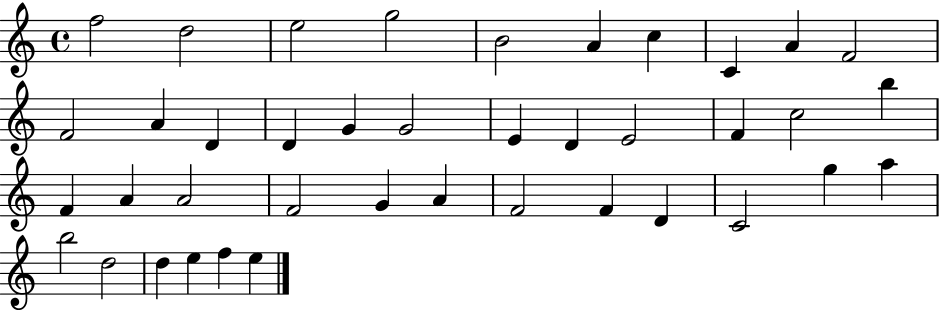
F5/h D5/h E5/h G5/h B4/h A4/q C5/q C4/q A4/q F4/h F4/h A4/q D4/q D4/q G4/q G4/h E4/q D4/q E4/h F4/q C5/h B5/q F4/q A4/q A4/h F4/h G4/q A4/q F4/h F4/q D4/q C4/h G5/q A5/q B5/h D5/h D5/q E5/q F5/q E5/q